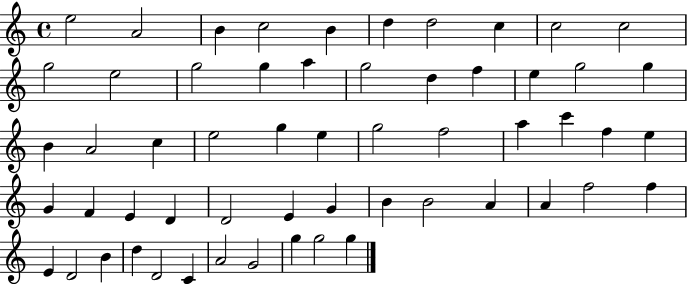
X:1
T:
M:C
L:1/8
K:C
e4 A4 | B2 c4 B2 | d2 d4 c2 | c4 c4 |
g4 e4 | g4 g2 a2 | g4 d2 f2 | e2 g4 g2 |
B2 A4 c2 | e4 g2 e2 | g4 f4 | a2 c'2 f2 e2 |
G2 F2 E2 D2 | D4 E2 G2 | B2 B4 A2 | A2 f4 f2 |
E2 D4 B2 | d2 D4 C2 | A4 G4 | g2 g4 g2 |]